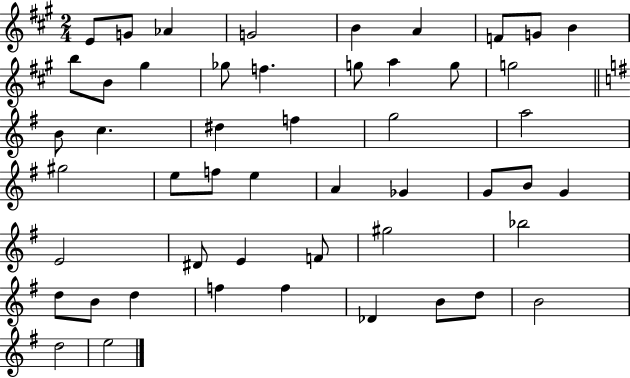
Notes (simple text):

E4/e G4/e Ab4/q G4/h B4/q A4/q F4/e G4/e B4/q B5/e B4/e G#5/q Gb5/e F5/q. G5/e A5/q G5/e G5/h B4/e C5/q. D#5/q F5/q G5/h A5/h G#5/h E5/e F5/e E5/q A4/q Gb4/q G4/e B4/e G4/q E4/h D#4/e E4/q F4/e G#5/h Bb5/h D5/e B4/e D5/q F5/q F5/q Db4/q B4/e D5/e B4/h D5/h E5/h